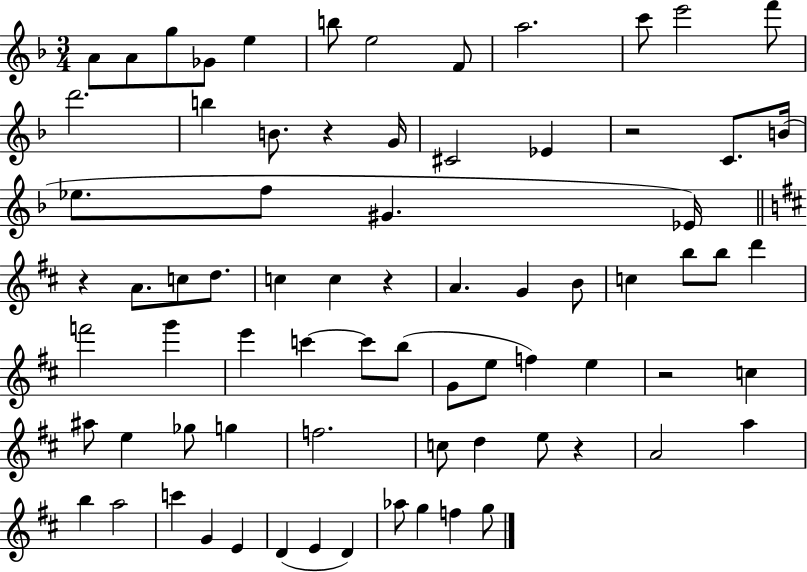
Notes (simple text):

A4/e A4/e G5/e Gb4/e E5/q B5/e E5/h F4/e A5/h. C6/e E6/h F6/e D6/h. B5/q B4/e. R/q G4/s C#4/h Eb4/q R/h C4/e. B4/s Eb5/e. F5/e G#4/q. Eb4/s R/q A4/e. C5/e D5/e. C5/q C5/q R/q A4/q. G4/q B4/e C5/q B5/e B5/e D6/q F6/h G6/q E6/q C6/q C6/e B5/e G4/e E5/e F5/q E5/q R/h C5/q A#5/e E5/q Gb5/e G5/q F5/h. C5/e D5/q E5/e R/q A4/h A5/q B5/q A5/h C6/q G4/q E4/q D4/q E4/q D4/q Ab5/e G5/q F5/q G5/e